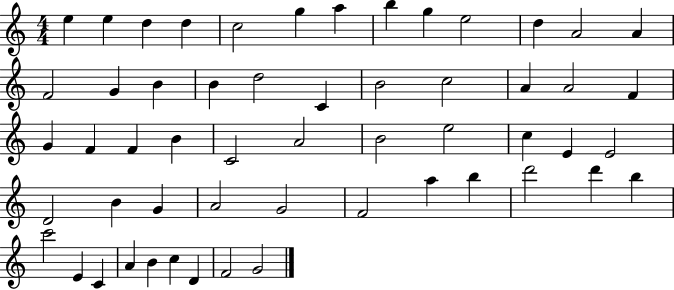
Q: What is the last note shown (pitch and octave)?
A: G4